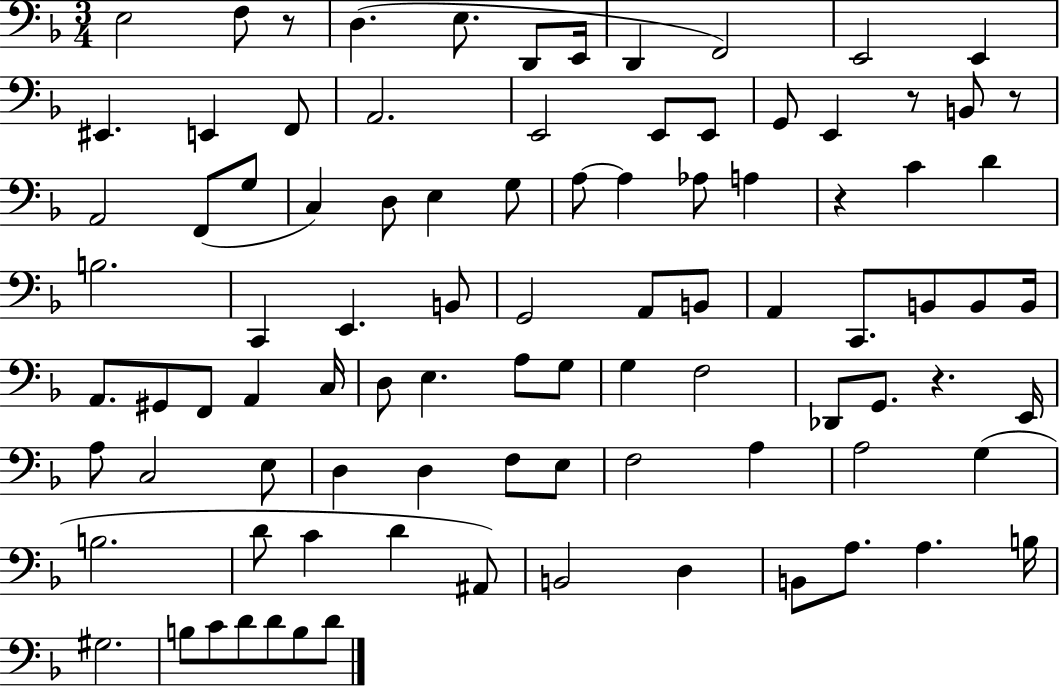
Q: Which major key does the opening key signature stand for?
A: F major